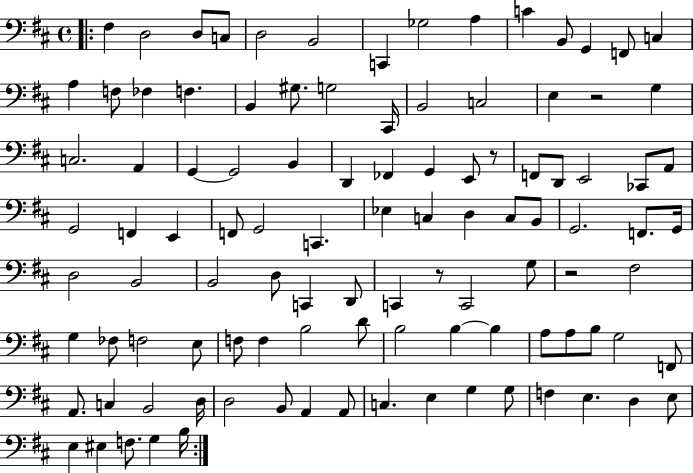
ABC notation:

X:1
T:
M:C
L:1/8
K:D clef=bass
|: F,2 D,4 D, =C, | D,4 B,,4 | =C,,2 _G,4 A,2 | =C2 B,, G,,2 =F,, =C,2 |
A,2 =F, _F,2 =F,3 | B,,2 ^G,3/2 =G,4 C,,/2 | B,,4 =C,4 | E,2 z4 G,2 |
=C,6 A,,2 | G,,2- G,,4 B,,2 | D,,2 _F,,2 G,,2 E,, z | =F,, D,, E,,4 _C,, A,, |
G,,4 =F,,2 E,,2 | =F,, G,,4 =C,,3 | _E,2 =C,2 D,2 =C, B,, | G,,6 =F,,3/2 G,,/2 |
D,4 B,,4 | B,,4 D, =C,,2 D,, | =C,,2 z =C,,4 G, | z4 F,4 |
G,2 _F, =F,4 E, | =F, =F,2 B,4 D | B,4 B,2- B,2 | A, A, B, G,4 =F,, |
A,,3/2 =C,2 B,,4 D,/2 | D,4 B,, A,,2 A,, | =C,3 E,2 G,2 G, | =F,2 E,3 D,2 E, |
E,2 ^E,2 =F,3/2 G,2 B,/2 :|